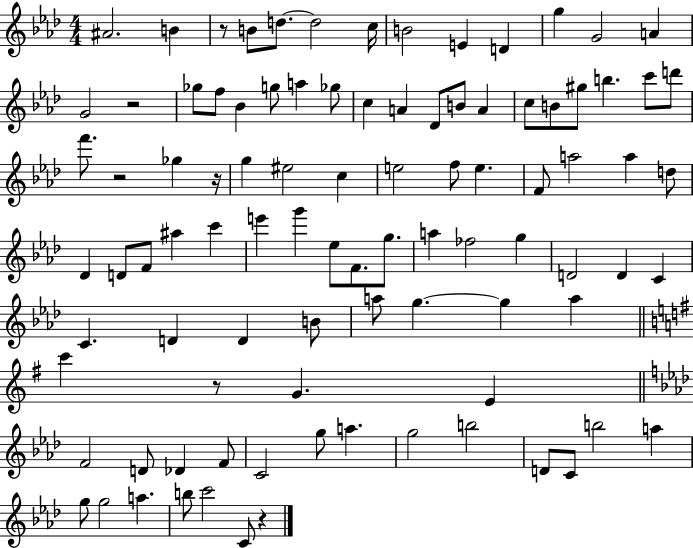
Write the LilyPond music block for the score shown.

{
  \clef treble
  \numericTimeSignature
  \time 4/4
  \key aes \major
  ais'2. b'4 | r8 b'8 d''8.~ d''2 c''16 | b'2 e'4 d'4 | g''4 g'2 a'4 | \break g'2 r2 | ges''8 f''8 bes'4 g''8 a''4 ges''8 | c''4 a'4 des'8 b'8 a'4 | c''8 b'8 gis''8 b''4. c'''8 d'''8 | \break f'''8. r2 ges''4 r16 | g''4 eis''2 c''4 | e''2 f''8 e''4. | f'8 a''2 a''4 d''8 | \break des'4 d'8 f'8 ais''4 c'''4 | e'''4 g'''4 ees''8 f'8. g''8. | a''4 fes''2 g''4 | d'2 d'4 c'4 | \break c'4. d'4 d'4 b'8 | a''8 g''4.~ g''4 a''4 | \bar "||" \break \key g \major c'''4 r8 g'4. e'4 | \bar "||" \break \key aes \major f'2 d'8 des'4 f'8 | c'2 g''8 a''4. | g''2 b''2 | d'8 c'8 b''2 a''4 | \break g''8 g''2 a''4. | b''8 c'''2 c'8 r4 | \bar "|."
}